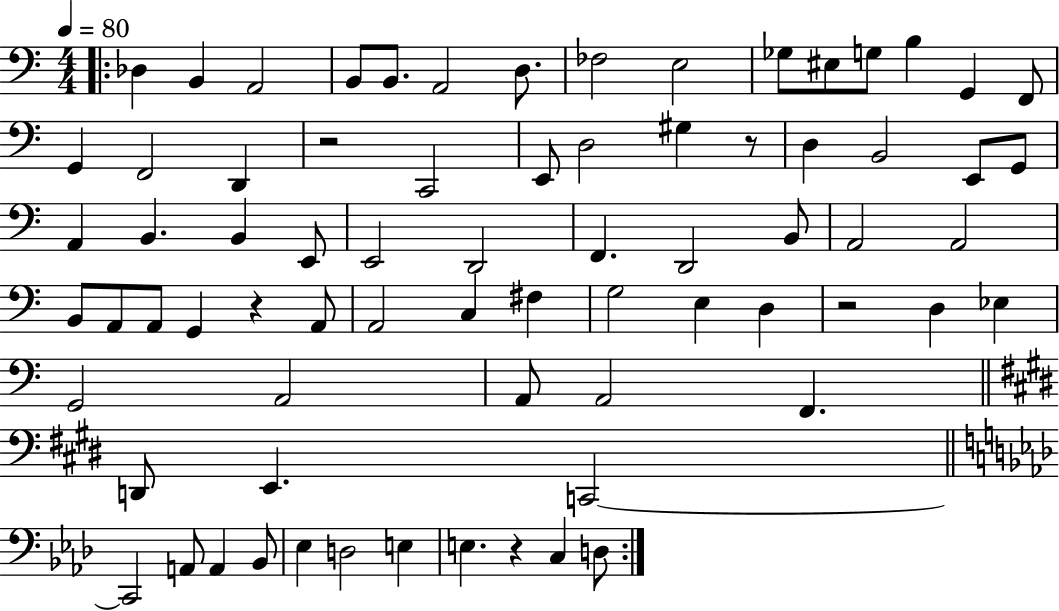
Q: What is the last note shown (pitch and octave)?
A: D3